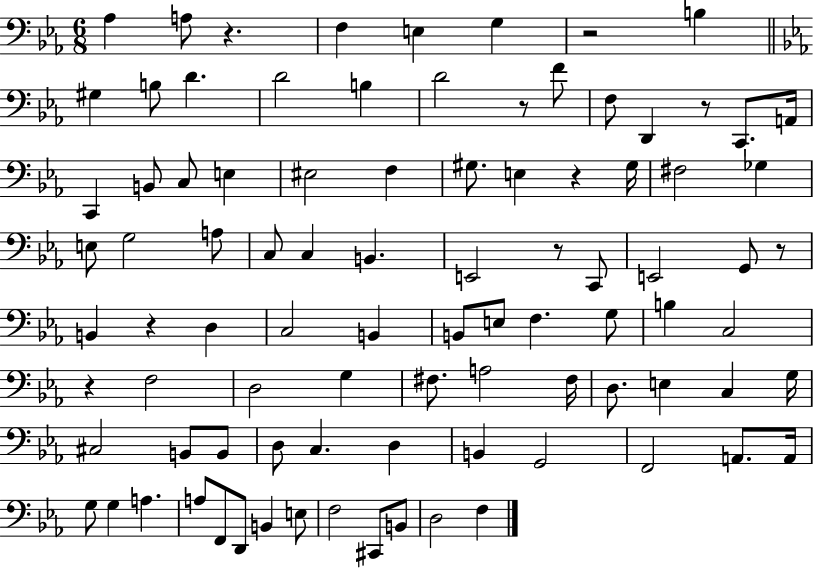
Ab3/q A3/e R/q. F3/q E3/q G3/q R/h B3/q G#3/q B3/e D4/q. D4/h B3/q D4/h R/e F4/e F3/e D2/q R/e C2/e. A2/s C2/q B2/e C3/e E3/q E#3/h F3/q G#3/e. E3/q R/q G#3/s F#3/h Gb3/q E3/e G3/h A3/e C3/e C3/q B2/q. E2/h R/e C2/e E2/h G2/e R/e B2/q R/q D3/q C3/h B2/q B2/e E3/e F3/q. G3/e B3/q C3/h R/q F3/h D3/h G3/q F#3/e. A3/h F#3/s D3/e. E3/q C3/q G3/s C#3/h B2/e B2/e D3/e C3/q. D3/q B2/q G2/h F2/h A2/e. A2/s G3/e G3/q A3/q. A3/e F2/e D2/e B2/q E3/e F3/h C#2/e B2/e D3/h F3/q